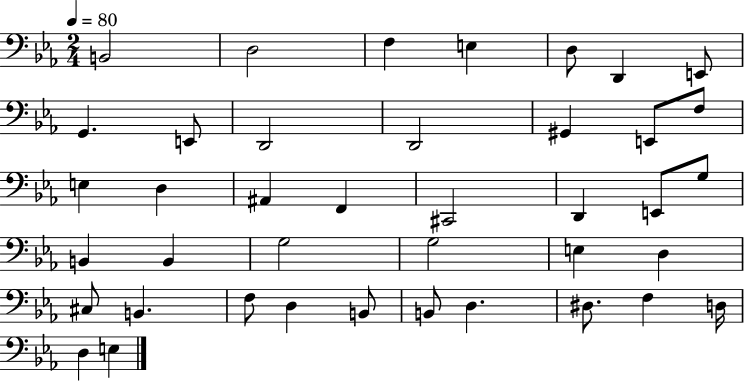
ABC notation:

X:1
T:
M:2/4
L:1/8
Q:1/4=80
K:Eb clef=bass
=B,,4 | D,4 | F,2 =E,2 | D, D,,2 =E,, |
G,,3 =E,, | D,,4 | D,,4 | ^G,,2 =E,, F, |
=E,2 D,2 | ^A,,2 F,,2 | ^C,,4 | D,,2 =E,, G, |
=B,,2 =B,,2 | G,4 | G,4 | =E,2 D,2 |
^C, =B,,3 | F, D,2 =B,, | =B,, D,3 | ^D,3/2 F,2 =D,/2 |
D,2 =E,2 |]